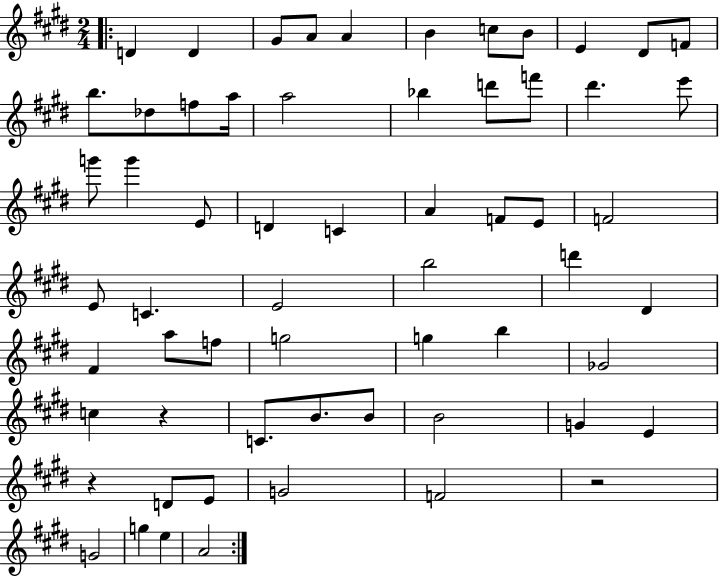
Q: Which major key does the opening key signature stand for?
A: E major